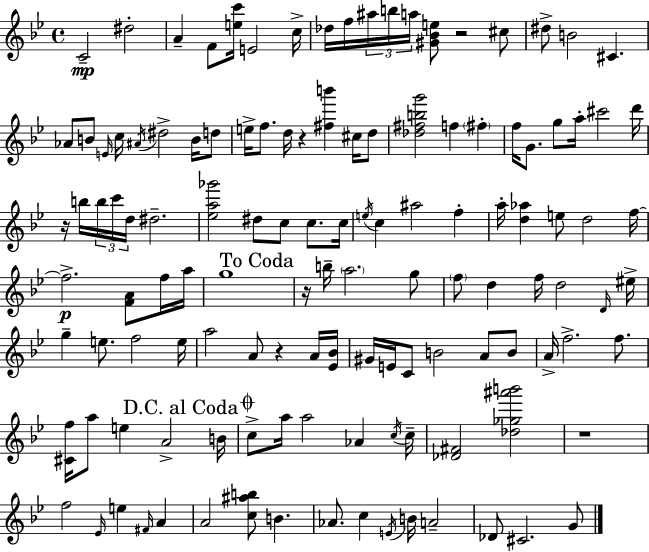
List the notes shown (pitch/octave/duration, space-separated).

C4/h D#5/h A4/q F4/e [E5,C6]/s E4/h C5/s Db5/s F5/s 3(A#5/s B5/s A5/s) [G#4,Bb4,E5]/e R/h C#5/e D#5/e B4/h C#4/q. Ab4/e B4/e {E4/s} C5/s {A#4/s} D#5/h B4/s D5/e E5/s F5/e. D5/s R/q [F#5,B6]/q C#5/s D5/e [Db5,F#5,B5,G6]/h F5/q F#5/q F5/s G4/e. G5/e A5/s C#6/h D6/s R/s B5/s 3(B5/s C6/s D5/s) D#5/h. [Eb5,A5,Gb6]/h D#5/e C5/e C5/e. C5/s {E5/s} C5/q A#5/h F5/q A5/s [D5,Ab5]/q E5/e D5/h F5/s F5/h. [F4,A4]/e F5/s A5/s G5/w R/s B5/s A5/h. G5/e F5/e D5/q F5/s D5/h {D4/s} E#5/s G5/q E5/e. F5/h E5/s A5/h A4/e R/q A4/s [Eb4,Bb4]/s G#4/s E4/s C4/e B4/h A4/e B4/e A4/s F5/h. F5/e. [C#4,F5]/s A5/e E5/q A4/h B4/s C5/e A5/s A5/h Ab4/q {C5/s} C5/s [Db4,F#4]/h [Db5,Gb5,A#6,B6]/h R/w F5/h {Eb4/s} E5/q {F#4/s} A4/q A4/h [C5,A#5,B5]/e B4/q. Ab4/e. C5/q {E4/s} B4/s A4/h Db4/e C#4/h. G4/e